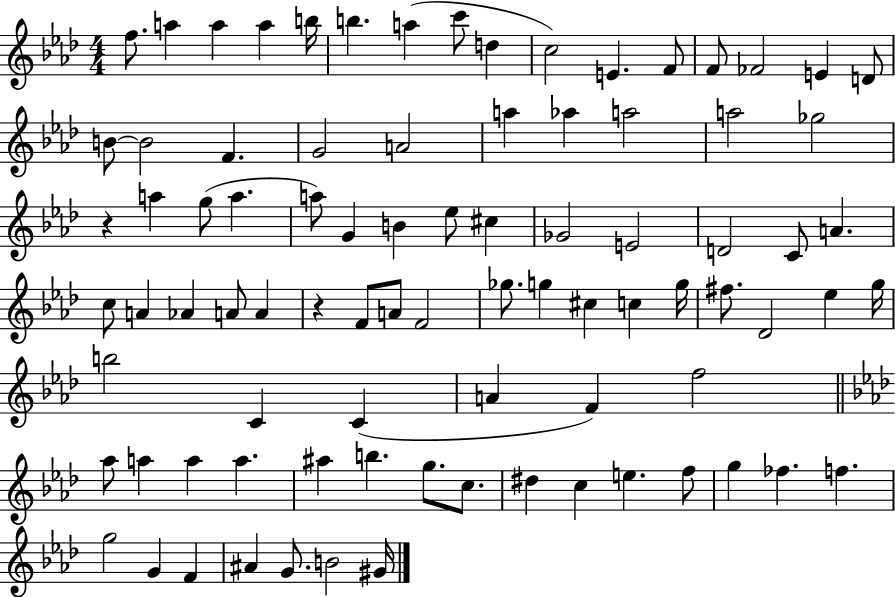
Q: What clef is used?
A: treble